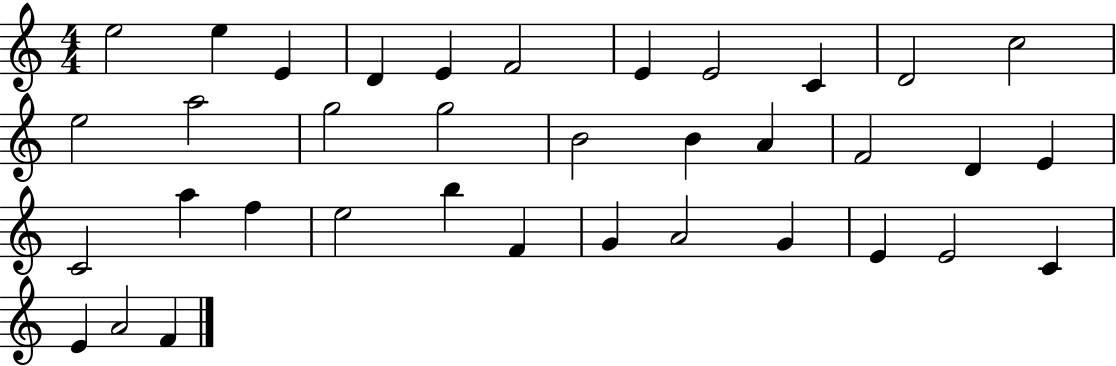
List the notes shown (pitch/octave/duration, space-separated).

E5/h E5/q E4/q D4/q E4/q F4/h E4/q E4/h C4/q D4/h C5/h E5/h A5/h G5/h G5/h B4/h B4/q A4/q F4/h D4/q E4/q C4/h A5/q F5/q E5/h B5/q F4/q G4/q A4/h G4/q E4/q E4/h C4/q E4/q A4/h F4/q